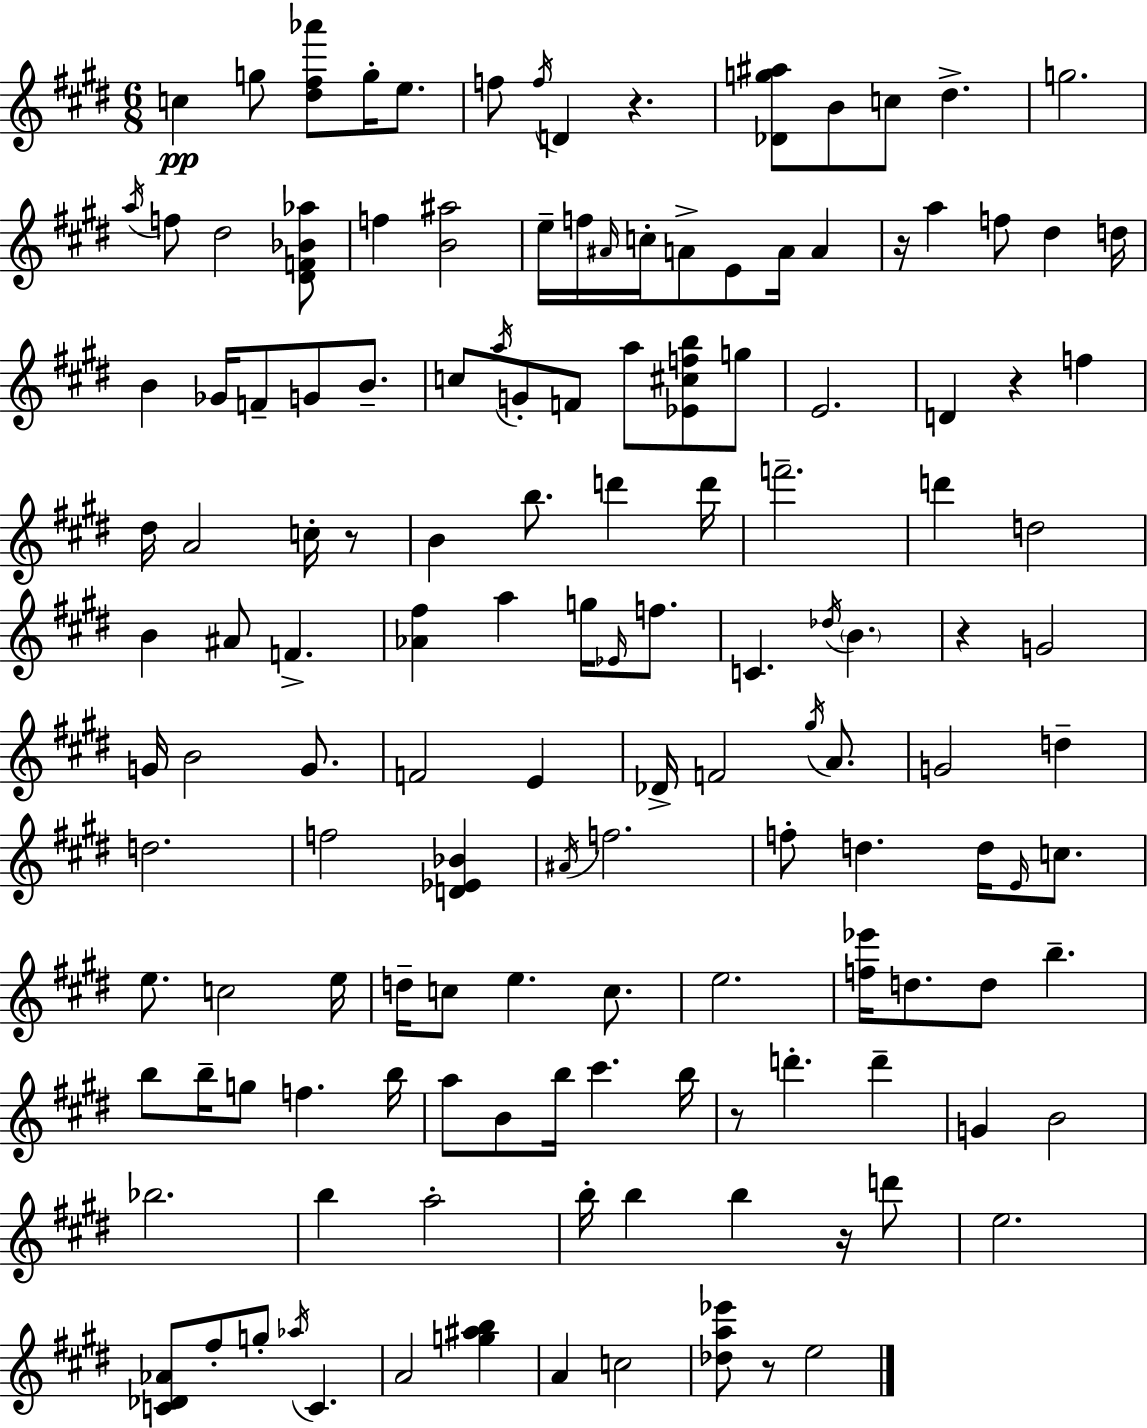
C5/q G5/e [D#5,F#5,Ab6]/e G5/s E5/e. F5/e {F5/s} D4/q R/q. [Db4,G5,A#5]/e B4/e C5/e D#5/q. G5/h. {A5/s} F5/e D#5/h [D#4,F4,Bb4,Ab5]/e F5/q [B4,A#5]/h E5/s F5/s {A#4/s} C5/s A4/e E4/e A4/s A4/q R/s A5/q F5/e D#5/q D5/s B4/q Gb4/s F4/e G4/e B4/e. C5/e {A5/s} G4/e F4/e A5/e [Eb4,C#5,F5,B5]/e G5/e E4/h. D4/q R/q F5/q D#5/s A4/h C5/s R/e B4/q B5/e. D6/q D6/s F6/h. D6/q D5/h B4/q A#4/e F4/q. [Ab4,F#5]/q A5/q G5/s {Eb4/s} F5/e. C4/q. {Db5/s} B4/q. R/q G4/h G4/s B4/h G4/e. F4/h E4/q Db4/s F4/h {G#5/s} A4/e. G4/h D5/q D5/h. F5/h [D4,Eb4,Bb4]/q {A#4/s} F5/h. F5/e D5/q. D5/s {E4/s} C5/e. E5/e. C5/h E5/s D5/s C5/e E5/q. C5/e. E5/h. [F5,Eb6]/s D5/e. D5/e B5/q. B5/e B5/s G5/e F5/q. B5/s A5/e B4/e B5/s C#6/q. B5/s R/e D6/q. D6/q G4/q B4/h Bb5/h. B5/q A5/h B5/s B5/q B5/q R/s D6/e E5/h. [C4,Db4,Ab4]/e F#5/e G5/e {Ab5/s} C4/q. A4/h [G5,A#5,B5]/q A4/q C5/h [Db5,A5,Eb6]/e R/e E5/h